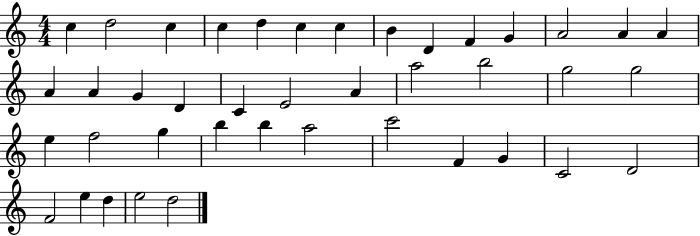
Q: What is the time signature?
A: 4/4